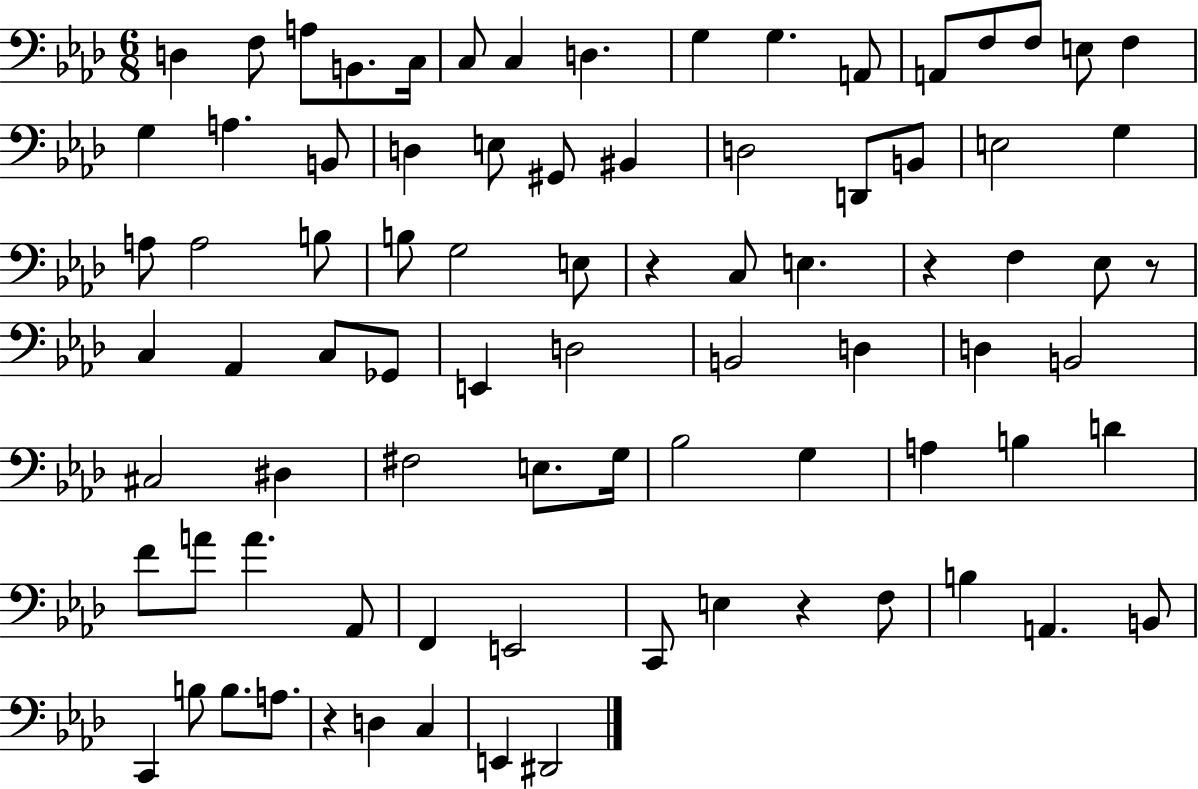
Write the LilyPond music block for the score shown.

{
  \clef bass
  \numericTimeSignature
  \time 6/8
  \key aes \major
  d4 f8 a8 b,8. c16 | c8 c4 d4. | g4 g4. a,8 | a,8 f8 f8 e8 f4 | \break g4 a4. b,8 | d4 e8 gis,8 bis,4 | d2 d,8 b,8 | e2 g4 | \break a8 a2 b8 | b8 g2 e8 | r4 c8 e4. | r4 f4 ees8 r8 | \break c4 aes,4 c8 ges,8 | e,4 d2 | b,2 d4 | d4 b,2 | \break cis2 dis4 | fis2 e8. g16 | bes2 g4 | a4 b4 d'4 | \break f'8 a'8 a'4. aes,8 | f,4 e,2 | c,8 e4 r4 f8 | b4 a,4. b,8 | \break c,4 b8 b8. a8. | r4 d4 c4 | e,4 dis,2 | \bar "|."
}